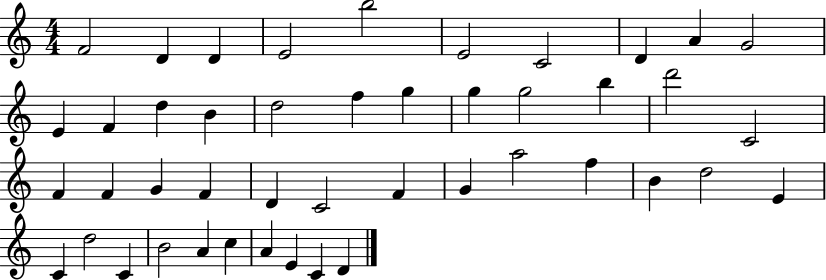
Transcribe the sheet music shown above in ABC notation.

X:1
T:
M:4/4
L:1/8
K:C
F4 D2 D2 | E4 b4 | E4 C4 | D2 A2 G4 |
E2 F2 d2 B2 | d4 f2 g2 | g2 g4 b2 | d'4 C4 |
F2 F2 G2 F2 | D2 C4 F2 | G2 a4 f2 | B2 d4 E2 |
C2 d4 C2 | B4 A2 c2 | A2 E2 C2 D2 |]